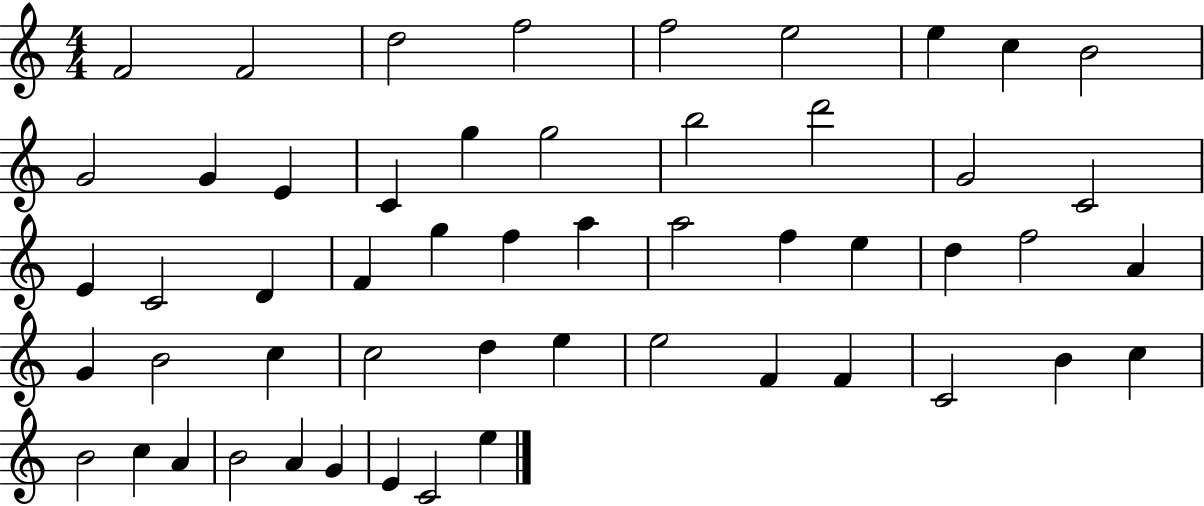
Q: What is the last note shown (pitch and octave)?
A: E5